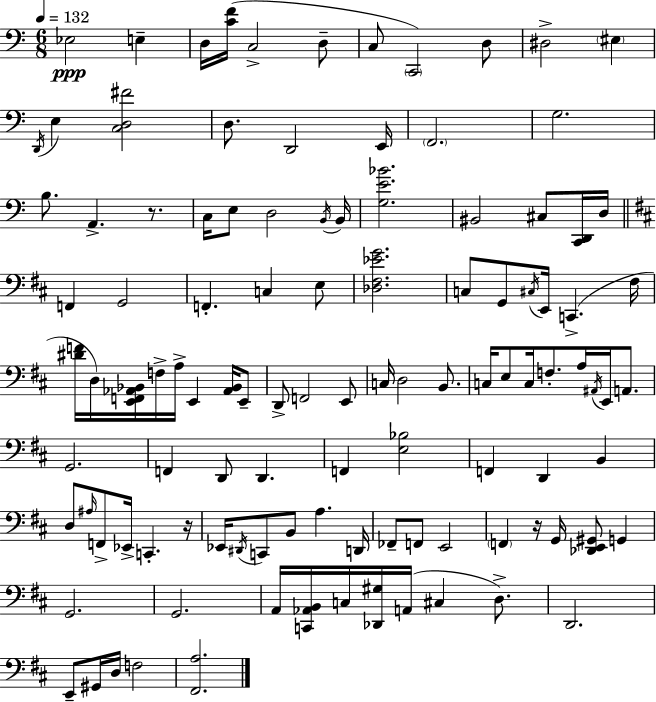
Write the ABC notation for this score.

X:1
T:
M:6/8
L:1/8
Q:1/4=132
K:C clef=bass
!ppp!_E,4 !tenuto!=E,2 | D,/2 ([CF]/2 !accent!C,4 !tenuto!D, | C, C,,4) D, | !accent!^D,4 ^E,2 |
{/D,,/2} E,2 [C,D,^F]4 | D,3/2 D,,4 E,,/2 | F,,6 | G,6 |
B,3/2 !accent!A,,3 z3/2 | C,/2 E, D,4 {/B,,/2} B,,/2 | [G,E_B]6 | ^B,,4 ^C, [=C,,D,,]/2 D,/2 ||
K:D clef=bass
=F,,2 G,,4 | .=F,,3 =C,2 E, | [_D,F,_EG]6 | =C, G,, {/^C,/2} E,,/2 (!accent!=C,,3 F,/2 |
[^D=F]/2 =D,/2) [E,,=F,,_A,,_B,,]/2 !accent!=F,/2 !accent!=A,/2 E,,2 [_A,,_B,,]/2 !tenuto!E,, | !accent!D,, =F,,4 E,, | =C,/2 D,4 B,,3/2 | =C,/2 E, =C,/2 .=F,3/2 A,/2 {/^A,,/2} E,,/2 =A,,3/2 |
G,,6 | =F,,2 D,, D,,3 | =F,,2 [E,_B,]4 | =F,,2 D,,2 B,,2 |
D, {^A,/2} !accent!=F,, !accent!_E,,/2 .=C,,3 z/2 | _E,,/2 {/^D,,/2} =C,, B,, A,3 =D,,/2 | !tenuto!_F,, =F,, E,,4 | =F,,2 z/2 G,,/2 [_D,,E,,^G,,] =G,,2 |
G,,6 | G,,6 | A,,/2 [=C,,_A,,B,,]/2 =C,/2 [_D,,^G,]/2 (=A,,/2 ^C,2 !accent!=D,3/2) | D,,6 |
!tenuto!E,, ^G,,/2 D,/2 =F,4 | [F,,A,]6 |]